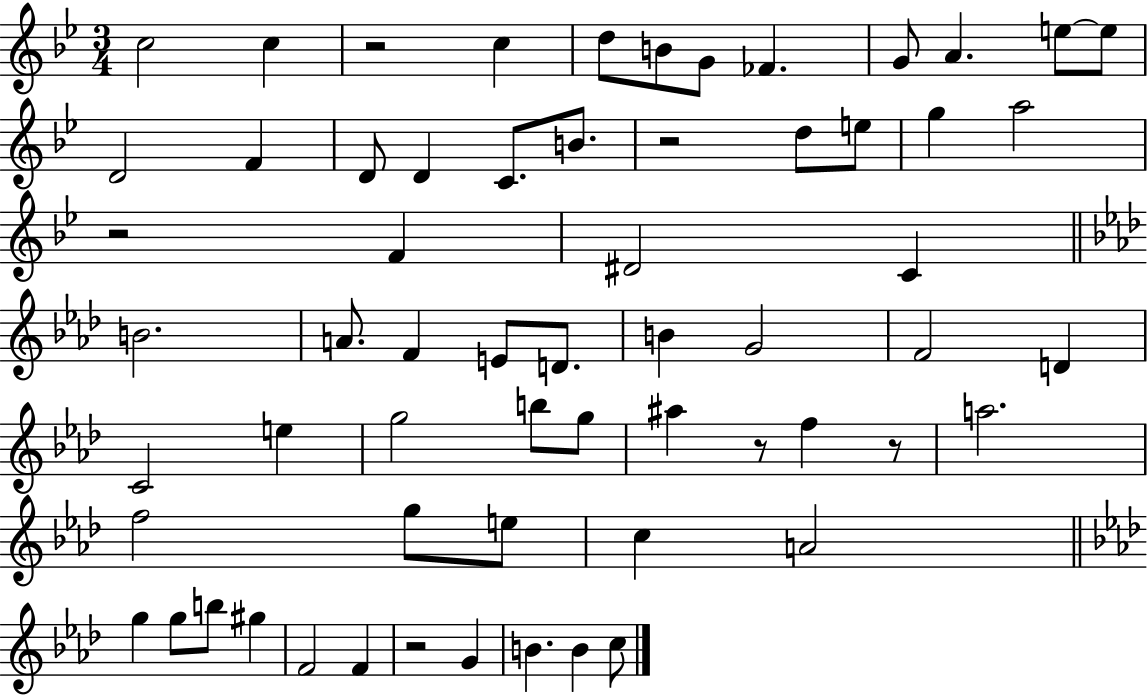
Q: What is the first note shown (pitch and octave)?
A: C5